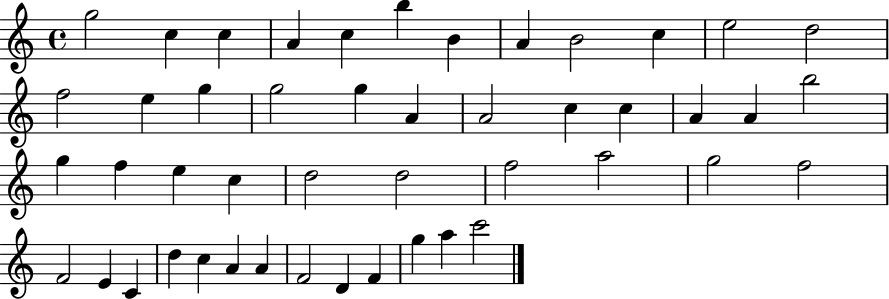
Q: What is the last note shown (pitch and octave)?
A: C6